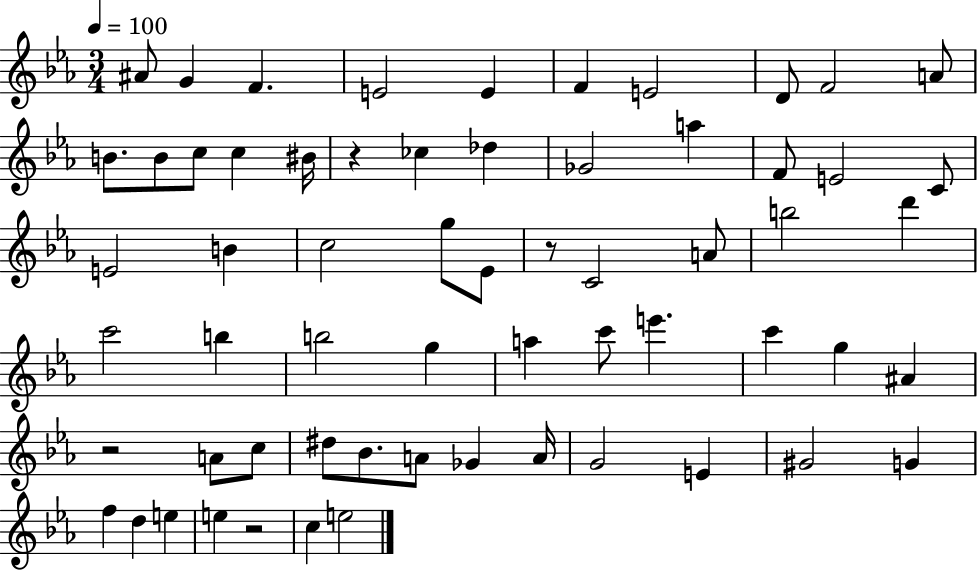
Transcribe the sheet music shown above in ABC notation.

X:1
T:
M:3/4
L:1/8
Q:1/4=100
K:Eb
^A G2 F3 | =E4 =E2 | F2 =E4 | D F4 =A |
=B3/2 =B c c2 ^B/2 | z2 _c2 _d2 | _G4 =a2 | F =E4 C |
=E4 =B2 | c4 g E | z C4 =A | =b4 d'2 |
c'4 =b2 | =b4 g2 | =a2 c' =e'3 | c'2 g2 ^A2 |
z4 =A c | ^d B3/2 =A _G2 =A/2 | G4 =E2 | ^G4 =G2 |
f2 d2 =e2 | =e2 z4 | c2 =e4 |]